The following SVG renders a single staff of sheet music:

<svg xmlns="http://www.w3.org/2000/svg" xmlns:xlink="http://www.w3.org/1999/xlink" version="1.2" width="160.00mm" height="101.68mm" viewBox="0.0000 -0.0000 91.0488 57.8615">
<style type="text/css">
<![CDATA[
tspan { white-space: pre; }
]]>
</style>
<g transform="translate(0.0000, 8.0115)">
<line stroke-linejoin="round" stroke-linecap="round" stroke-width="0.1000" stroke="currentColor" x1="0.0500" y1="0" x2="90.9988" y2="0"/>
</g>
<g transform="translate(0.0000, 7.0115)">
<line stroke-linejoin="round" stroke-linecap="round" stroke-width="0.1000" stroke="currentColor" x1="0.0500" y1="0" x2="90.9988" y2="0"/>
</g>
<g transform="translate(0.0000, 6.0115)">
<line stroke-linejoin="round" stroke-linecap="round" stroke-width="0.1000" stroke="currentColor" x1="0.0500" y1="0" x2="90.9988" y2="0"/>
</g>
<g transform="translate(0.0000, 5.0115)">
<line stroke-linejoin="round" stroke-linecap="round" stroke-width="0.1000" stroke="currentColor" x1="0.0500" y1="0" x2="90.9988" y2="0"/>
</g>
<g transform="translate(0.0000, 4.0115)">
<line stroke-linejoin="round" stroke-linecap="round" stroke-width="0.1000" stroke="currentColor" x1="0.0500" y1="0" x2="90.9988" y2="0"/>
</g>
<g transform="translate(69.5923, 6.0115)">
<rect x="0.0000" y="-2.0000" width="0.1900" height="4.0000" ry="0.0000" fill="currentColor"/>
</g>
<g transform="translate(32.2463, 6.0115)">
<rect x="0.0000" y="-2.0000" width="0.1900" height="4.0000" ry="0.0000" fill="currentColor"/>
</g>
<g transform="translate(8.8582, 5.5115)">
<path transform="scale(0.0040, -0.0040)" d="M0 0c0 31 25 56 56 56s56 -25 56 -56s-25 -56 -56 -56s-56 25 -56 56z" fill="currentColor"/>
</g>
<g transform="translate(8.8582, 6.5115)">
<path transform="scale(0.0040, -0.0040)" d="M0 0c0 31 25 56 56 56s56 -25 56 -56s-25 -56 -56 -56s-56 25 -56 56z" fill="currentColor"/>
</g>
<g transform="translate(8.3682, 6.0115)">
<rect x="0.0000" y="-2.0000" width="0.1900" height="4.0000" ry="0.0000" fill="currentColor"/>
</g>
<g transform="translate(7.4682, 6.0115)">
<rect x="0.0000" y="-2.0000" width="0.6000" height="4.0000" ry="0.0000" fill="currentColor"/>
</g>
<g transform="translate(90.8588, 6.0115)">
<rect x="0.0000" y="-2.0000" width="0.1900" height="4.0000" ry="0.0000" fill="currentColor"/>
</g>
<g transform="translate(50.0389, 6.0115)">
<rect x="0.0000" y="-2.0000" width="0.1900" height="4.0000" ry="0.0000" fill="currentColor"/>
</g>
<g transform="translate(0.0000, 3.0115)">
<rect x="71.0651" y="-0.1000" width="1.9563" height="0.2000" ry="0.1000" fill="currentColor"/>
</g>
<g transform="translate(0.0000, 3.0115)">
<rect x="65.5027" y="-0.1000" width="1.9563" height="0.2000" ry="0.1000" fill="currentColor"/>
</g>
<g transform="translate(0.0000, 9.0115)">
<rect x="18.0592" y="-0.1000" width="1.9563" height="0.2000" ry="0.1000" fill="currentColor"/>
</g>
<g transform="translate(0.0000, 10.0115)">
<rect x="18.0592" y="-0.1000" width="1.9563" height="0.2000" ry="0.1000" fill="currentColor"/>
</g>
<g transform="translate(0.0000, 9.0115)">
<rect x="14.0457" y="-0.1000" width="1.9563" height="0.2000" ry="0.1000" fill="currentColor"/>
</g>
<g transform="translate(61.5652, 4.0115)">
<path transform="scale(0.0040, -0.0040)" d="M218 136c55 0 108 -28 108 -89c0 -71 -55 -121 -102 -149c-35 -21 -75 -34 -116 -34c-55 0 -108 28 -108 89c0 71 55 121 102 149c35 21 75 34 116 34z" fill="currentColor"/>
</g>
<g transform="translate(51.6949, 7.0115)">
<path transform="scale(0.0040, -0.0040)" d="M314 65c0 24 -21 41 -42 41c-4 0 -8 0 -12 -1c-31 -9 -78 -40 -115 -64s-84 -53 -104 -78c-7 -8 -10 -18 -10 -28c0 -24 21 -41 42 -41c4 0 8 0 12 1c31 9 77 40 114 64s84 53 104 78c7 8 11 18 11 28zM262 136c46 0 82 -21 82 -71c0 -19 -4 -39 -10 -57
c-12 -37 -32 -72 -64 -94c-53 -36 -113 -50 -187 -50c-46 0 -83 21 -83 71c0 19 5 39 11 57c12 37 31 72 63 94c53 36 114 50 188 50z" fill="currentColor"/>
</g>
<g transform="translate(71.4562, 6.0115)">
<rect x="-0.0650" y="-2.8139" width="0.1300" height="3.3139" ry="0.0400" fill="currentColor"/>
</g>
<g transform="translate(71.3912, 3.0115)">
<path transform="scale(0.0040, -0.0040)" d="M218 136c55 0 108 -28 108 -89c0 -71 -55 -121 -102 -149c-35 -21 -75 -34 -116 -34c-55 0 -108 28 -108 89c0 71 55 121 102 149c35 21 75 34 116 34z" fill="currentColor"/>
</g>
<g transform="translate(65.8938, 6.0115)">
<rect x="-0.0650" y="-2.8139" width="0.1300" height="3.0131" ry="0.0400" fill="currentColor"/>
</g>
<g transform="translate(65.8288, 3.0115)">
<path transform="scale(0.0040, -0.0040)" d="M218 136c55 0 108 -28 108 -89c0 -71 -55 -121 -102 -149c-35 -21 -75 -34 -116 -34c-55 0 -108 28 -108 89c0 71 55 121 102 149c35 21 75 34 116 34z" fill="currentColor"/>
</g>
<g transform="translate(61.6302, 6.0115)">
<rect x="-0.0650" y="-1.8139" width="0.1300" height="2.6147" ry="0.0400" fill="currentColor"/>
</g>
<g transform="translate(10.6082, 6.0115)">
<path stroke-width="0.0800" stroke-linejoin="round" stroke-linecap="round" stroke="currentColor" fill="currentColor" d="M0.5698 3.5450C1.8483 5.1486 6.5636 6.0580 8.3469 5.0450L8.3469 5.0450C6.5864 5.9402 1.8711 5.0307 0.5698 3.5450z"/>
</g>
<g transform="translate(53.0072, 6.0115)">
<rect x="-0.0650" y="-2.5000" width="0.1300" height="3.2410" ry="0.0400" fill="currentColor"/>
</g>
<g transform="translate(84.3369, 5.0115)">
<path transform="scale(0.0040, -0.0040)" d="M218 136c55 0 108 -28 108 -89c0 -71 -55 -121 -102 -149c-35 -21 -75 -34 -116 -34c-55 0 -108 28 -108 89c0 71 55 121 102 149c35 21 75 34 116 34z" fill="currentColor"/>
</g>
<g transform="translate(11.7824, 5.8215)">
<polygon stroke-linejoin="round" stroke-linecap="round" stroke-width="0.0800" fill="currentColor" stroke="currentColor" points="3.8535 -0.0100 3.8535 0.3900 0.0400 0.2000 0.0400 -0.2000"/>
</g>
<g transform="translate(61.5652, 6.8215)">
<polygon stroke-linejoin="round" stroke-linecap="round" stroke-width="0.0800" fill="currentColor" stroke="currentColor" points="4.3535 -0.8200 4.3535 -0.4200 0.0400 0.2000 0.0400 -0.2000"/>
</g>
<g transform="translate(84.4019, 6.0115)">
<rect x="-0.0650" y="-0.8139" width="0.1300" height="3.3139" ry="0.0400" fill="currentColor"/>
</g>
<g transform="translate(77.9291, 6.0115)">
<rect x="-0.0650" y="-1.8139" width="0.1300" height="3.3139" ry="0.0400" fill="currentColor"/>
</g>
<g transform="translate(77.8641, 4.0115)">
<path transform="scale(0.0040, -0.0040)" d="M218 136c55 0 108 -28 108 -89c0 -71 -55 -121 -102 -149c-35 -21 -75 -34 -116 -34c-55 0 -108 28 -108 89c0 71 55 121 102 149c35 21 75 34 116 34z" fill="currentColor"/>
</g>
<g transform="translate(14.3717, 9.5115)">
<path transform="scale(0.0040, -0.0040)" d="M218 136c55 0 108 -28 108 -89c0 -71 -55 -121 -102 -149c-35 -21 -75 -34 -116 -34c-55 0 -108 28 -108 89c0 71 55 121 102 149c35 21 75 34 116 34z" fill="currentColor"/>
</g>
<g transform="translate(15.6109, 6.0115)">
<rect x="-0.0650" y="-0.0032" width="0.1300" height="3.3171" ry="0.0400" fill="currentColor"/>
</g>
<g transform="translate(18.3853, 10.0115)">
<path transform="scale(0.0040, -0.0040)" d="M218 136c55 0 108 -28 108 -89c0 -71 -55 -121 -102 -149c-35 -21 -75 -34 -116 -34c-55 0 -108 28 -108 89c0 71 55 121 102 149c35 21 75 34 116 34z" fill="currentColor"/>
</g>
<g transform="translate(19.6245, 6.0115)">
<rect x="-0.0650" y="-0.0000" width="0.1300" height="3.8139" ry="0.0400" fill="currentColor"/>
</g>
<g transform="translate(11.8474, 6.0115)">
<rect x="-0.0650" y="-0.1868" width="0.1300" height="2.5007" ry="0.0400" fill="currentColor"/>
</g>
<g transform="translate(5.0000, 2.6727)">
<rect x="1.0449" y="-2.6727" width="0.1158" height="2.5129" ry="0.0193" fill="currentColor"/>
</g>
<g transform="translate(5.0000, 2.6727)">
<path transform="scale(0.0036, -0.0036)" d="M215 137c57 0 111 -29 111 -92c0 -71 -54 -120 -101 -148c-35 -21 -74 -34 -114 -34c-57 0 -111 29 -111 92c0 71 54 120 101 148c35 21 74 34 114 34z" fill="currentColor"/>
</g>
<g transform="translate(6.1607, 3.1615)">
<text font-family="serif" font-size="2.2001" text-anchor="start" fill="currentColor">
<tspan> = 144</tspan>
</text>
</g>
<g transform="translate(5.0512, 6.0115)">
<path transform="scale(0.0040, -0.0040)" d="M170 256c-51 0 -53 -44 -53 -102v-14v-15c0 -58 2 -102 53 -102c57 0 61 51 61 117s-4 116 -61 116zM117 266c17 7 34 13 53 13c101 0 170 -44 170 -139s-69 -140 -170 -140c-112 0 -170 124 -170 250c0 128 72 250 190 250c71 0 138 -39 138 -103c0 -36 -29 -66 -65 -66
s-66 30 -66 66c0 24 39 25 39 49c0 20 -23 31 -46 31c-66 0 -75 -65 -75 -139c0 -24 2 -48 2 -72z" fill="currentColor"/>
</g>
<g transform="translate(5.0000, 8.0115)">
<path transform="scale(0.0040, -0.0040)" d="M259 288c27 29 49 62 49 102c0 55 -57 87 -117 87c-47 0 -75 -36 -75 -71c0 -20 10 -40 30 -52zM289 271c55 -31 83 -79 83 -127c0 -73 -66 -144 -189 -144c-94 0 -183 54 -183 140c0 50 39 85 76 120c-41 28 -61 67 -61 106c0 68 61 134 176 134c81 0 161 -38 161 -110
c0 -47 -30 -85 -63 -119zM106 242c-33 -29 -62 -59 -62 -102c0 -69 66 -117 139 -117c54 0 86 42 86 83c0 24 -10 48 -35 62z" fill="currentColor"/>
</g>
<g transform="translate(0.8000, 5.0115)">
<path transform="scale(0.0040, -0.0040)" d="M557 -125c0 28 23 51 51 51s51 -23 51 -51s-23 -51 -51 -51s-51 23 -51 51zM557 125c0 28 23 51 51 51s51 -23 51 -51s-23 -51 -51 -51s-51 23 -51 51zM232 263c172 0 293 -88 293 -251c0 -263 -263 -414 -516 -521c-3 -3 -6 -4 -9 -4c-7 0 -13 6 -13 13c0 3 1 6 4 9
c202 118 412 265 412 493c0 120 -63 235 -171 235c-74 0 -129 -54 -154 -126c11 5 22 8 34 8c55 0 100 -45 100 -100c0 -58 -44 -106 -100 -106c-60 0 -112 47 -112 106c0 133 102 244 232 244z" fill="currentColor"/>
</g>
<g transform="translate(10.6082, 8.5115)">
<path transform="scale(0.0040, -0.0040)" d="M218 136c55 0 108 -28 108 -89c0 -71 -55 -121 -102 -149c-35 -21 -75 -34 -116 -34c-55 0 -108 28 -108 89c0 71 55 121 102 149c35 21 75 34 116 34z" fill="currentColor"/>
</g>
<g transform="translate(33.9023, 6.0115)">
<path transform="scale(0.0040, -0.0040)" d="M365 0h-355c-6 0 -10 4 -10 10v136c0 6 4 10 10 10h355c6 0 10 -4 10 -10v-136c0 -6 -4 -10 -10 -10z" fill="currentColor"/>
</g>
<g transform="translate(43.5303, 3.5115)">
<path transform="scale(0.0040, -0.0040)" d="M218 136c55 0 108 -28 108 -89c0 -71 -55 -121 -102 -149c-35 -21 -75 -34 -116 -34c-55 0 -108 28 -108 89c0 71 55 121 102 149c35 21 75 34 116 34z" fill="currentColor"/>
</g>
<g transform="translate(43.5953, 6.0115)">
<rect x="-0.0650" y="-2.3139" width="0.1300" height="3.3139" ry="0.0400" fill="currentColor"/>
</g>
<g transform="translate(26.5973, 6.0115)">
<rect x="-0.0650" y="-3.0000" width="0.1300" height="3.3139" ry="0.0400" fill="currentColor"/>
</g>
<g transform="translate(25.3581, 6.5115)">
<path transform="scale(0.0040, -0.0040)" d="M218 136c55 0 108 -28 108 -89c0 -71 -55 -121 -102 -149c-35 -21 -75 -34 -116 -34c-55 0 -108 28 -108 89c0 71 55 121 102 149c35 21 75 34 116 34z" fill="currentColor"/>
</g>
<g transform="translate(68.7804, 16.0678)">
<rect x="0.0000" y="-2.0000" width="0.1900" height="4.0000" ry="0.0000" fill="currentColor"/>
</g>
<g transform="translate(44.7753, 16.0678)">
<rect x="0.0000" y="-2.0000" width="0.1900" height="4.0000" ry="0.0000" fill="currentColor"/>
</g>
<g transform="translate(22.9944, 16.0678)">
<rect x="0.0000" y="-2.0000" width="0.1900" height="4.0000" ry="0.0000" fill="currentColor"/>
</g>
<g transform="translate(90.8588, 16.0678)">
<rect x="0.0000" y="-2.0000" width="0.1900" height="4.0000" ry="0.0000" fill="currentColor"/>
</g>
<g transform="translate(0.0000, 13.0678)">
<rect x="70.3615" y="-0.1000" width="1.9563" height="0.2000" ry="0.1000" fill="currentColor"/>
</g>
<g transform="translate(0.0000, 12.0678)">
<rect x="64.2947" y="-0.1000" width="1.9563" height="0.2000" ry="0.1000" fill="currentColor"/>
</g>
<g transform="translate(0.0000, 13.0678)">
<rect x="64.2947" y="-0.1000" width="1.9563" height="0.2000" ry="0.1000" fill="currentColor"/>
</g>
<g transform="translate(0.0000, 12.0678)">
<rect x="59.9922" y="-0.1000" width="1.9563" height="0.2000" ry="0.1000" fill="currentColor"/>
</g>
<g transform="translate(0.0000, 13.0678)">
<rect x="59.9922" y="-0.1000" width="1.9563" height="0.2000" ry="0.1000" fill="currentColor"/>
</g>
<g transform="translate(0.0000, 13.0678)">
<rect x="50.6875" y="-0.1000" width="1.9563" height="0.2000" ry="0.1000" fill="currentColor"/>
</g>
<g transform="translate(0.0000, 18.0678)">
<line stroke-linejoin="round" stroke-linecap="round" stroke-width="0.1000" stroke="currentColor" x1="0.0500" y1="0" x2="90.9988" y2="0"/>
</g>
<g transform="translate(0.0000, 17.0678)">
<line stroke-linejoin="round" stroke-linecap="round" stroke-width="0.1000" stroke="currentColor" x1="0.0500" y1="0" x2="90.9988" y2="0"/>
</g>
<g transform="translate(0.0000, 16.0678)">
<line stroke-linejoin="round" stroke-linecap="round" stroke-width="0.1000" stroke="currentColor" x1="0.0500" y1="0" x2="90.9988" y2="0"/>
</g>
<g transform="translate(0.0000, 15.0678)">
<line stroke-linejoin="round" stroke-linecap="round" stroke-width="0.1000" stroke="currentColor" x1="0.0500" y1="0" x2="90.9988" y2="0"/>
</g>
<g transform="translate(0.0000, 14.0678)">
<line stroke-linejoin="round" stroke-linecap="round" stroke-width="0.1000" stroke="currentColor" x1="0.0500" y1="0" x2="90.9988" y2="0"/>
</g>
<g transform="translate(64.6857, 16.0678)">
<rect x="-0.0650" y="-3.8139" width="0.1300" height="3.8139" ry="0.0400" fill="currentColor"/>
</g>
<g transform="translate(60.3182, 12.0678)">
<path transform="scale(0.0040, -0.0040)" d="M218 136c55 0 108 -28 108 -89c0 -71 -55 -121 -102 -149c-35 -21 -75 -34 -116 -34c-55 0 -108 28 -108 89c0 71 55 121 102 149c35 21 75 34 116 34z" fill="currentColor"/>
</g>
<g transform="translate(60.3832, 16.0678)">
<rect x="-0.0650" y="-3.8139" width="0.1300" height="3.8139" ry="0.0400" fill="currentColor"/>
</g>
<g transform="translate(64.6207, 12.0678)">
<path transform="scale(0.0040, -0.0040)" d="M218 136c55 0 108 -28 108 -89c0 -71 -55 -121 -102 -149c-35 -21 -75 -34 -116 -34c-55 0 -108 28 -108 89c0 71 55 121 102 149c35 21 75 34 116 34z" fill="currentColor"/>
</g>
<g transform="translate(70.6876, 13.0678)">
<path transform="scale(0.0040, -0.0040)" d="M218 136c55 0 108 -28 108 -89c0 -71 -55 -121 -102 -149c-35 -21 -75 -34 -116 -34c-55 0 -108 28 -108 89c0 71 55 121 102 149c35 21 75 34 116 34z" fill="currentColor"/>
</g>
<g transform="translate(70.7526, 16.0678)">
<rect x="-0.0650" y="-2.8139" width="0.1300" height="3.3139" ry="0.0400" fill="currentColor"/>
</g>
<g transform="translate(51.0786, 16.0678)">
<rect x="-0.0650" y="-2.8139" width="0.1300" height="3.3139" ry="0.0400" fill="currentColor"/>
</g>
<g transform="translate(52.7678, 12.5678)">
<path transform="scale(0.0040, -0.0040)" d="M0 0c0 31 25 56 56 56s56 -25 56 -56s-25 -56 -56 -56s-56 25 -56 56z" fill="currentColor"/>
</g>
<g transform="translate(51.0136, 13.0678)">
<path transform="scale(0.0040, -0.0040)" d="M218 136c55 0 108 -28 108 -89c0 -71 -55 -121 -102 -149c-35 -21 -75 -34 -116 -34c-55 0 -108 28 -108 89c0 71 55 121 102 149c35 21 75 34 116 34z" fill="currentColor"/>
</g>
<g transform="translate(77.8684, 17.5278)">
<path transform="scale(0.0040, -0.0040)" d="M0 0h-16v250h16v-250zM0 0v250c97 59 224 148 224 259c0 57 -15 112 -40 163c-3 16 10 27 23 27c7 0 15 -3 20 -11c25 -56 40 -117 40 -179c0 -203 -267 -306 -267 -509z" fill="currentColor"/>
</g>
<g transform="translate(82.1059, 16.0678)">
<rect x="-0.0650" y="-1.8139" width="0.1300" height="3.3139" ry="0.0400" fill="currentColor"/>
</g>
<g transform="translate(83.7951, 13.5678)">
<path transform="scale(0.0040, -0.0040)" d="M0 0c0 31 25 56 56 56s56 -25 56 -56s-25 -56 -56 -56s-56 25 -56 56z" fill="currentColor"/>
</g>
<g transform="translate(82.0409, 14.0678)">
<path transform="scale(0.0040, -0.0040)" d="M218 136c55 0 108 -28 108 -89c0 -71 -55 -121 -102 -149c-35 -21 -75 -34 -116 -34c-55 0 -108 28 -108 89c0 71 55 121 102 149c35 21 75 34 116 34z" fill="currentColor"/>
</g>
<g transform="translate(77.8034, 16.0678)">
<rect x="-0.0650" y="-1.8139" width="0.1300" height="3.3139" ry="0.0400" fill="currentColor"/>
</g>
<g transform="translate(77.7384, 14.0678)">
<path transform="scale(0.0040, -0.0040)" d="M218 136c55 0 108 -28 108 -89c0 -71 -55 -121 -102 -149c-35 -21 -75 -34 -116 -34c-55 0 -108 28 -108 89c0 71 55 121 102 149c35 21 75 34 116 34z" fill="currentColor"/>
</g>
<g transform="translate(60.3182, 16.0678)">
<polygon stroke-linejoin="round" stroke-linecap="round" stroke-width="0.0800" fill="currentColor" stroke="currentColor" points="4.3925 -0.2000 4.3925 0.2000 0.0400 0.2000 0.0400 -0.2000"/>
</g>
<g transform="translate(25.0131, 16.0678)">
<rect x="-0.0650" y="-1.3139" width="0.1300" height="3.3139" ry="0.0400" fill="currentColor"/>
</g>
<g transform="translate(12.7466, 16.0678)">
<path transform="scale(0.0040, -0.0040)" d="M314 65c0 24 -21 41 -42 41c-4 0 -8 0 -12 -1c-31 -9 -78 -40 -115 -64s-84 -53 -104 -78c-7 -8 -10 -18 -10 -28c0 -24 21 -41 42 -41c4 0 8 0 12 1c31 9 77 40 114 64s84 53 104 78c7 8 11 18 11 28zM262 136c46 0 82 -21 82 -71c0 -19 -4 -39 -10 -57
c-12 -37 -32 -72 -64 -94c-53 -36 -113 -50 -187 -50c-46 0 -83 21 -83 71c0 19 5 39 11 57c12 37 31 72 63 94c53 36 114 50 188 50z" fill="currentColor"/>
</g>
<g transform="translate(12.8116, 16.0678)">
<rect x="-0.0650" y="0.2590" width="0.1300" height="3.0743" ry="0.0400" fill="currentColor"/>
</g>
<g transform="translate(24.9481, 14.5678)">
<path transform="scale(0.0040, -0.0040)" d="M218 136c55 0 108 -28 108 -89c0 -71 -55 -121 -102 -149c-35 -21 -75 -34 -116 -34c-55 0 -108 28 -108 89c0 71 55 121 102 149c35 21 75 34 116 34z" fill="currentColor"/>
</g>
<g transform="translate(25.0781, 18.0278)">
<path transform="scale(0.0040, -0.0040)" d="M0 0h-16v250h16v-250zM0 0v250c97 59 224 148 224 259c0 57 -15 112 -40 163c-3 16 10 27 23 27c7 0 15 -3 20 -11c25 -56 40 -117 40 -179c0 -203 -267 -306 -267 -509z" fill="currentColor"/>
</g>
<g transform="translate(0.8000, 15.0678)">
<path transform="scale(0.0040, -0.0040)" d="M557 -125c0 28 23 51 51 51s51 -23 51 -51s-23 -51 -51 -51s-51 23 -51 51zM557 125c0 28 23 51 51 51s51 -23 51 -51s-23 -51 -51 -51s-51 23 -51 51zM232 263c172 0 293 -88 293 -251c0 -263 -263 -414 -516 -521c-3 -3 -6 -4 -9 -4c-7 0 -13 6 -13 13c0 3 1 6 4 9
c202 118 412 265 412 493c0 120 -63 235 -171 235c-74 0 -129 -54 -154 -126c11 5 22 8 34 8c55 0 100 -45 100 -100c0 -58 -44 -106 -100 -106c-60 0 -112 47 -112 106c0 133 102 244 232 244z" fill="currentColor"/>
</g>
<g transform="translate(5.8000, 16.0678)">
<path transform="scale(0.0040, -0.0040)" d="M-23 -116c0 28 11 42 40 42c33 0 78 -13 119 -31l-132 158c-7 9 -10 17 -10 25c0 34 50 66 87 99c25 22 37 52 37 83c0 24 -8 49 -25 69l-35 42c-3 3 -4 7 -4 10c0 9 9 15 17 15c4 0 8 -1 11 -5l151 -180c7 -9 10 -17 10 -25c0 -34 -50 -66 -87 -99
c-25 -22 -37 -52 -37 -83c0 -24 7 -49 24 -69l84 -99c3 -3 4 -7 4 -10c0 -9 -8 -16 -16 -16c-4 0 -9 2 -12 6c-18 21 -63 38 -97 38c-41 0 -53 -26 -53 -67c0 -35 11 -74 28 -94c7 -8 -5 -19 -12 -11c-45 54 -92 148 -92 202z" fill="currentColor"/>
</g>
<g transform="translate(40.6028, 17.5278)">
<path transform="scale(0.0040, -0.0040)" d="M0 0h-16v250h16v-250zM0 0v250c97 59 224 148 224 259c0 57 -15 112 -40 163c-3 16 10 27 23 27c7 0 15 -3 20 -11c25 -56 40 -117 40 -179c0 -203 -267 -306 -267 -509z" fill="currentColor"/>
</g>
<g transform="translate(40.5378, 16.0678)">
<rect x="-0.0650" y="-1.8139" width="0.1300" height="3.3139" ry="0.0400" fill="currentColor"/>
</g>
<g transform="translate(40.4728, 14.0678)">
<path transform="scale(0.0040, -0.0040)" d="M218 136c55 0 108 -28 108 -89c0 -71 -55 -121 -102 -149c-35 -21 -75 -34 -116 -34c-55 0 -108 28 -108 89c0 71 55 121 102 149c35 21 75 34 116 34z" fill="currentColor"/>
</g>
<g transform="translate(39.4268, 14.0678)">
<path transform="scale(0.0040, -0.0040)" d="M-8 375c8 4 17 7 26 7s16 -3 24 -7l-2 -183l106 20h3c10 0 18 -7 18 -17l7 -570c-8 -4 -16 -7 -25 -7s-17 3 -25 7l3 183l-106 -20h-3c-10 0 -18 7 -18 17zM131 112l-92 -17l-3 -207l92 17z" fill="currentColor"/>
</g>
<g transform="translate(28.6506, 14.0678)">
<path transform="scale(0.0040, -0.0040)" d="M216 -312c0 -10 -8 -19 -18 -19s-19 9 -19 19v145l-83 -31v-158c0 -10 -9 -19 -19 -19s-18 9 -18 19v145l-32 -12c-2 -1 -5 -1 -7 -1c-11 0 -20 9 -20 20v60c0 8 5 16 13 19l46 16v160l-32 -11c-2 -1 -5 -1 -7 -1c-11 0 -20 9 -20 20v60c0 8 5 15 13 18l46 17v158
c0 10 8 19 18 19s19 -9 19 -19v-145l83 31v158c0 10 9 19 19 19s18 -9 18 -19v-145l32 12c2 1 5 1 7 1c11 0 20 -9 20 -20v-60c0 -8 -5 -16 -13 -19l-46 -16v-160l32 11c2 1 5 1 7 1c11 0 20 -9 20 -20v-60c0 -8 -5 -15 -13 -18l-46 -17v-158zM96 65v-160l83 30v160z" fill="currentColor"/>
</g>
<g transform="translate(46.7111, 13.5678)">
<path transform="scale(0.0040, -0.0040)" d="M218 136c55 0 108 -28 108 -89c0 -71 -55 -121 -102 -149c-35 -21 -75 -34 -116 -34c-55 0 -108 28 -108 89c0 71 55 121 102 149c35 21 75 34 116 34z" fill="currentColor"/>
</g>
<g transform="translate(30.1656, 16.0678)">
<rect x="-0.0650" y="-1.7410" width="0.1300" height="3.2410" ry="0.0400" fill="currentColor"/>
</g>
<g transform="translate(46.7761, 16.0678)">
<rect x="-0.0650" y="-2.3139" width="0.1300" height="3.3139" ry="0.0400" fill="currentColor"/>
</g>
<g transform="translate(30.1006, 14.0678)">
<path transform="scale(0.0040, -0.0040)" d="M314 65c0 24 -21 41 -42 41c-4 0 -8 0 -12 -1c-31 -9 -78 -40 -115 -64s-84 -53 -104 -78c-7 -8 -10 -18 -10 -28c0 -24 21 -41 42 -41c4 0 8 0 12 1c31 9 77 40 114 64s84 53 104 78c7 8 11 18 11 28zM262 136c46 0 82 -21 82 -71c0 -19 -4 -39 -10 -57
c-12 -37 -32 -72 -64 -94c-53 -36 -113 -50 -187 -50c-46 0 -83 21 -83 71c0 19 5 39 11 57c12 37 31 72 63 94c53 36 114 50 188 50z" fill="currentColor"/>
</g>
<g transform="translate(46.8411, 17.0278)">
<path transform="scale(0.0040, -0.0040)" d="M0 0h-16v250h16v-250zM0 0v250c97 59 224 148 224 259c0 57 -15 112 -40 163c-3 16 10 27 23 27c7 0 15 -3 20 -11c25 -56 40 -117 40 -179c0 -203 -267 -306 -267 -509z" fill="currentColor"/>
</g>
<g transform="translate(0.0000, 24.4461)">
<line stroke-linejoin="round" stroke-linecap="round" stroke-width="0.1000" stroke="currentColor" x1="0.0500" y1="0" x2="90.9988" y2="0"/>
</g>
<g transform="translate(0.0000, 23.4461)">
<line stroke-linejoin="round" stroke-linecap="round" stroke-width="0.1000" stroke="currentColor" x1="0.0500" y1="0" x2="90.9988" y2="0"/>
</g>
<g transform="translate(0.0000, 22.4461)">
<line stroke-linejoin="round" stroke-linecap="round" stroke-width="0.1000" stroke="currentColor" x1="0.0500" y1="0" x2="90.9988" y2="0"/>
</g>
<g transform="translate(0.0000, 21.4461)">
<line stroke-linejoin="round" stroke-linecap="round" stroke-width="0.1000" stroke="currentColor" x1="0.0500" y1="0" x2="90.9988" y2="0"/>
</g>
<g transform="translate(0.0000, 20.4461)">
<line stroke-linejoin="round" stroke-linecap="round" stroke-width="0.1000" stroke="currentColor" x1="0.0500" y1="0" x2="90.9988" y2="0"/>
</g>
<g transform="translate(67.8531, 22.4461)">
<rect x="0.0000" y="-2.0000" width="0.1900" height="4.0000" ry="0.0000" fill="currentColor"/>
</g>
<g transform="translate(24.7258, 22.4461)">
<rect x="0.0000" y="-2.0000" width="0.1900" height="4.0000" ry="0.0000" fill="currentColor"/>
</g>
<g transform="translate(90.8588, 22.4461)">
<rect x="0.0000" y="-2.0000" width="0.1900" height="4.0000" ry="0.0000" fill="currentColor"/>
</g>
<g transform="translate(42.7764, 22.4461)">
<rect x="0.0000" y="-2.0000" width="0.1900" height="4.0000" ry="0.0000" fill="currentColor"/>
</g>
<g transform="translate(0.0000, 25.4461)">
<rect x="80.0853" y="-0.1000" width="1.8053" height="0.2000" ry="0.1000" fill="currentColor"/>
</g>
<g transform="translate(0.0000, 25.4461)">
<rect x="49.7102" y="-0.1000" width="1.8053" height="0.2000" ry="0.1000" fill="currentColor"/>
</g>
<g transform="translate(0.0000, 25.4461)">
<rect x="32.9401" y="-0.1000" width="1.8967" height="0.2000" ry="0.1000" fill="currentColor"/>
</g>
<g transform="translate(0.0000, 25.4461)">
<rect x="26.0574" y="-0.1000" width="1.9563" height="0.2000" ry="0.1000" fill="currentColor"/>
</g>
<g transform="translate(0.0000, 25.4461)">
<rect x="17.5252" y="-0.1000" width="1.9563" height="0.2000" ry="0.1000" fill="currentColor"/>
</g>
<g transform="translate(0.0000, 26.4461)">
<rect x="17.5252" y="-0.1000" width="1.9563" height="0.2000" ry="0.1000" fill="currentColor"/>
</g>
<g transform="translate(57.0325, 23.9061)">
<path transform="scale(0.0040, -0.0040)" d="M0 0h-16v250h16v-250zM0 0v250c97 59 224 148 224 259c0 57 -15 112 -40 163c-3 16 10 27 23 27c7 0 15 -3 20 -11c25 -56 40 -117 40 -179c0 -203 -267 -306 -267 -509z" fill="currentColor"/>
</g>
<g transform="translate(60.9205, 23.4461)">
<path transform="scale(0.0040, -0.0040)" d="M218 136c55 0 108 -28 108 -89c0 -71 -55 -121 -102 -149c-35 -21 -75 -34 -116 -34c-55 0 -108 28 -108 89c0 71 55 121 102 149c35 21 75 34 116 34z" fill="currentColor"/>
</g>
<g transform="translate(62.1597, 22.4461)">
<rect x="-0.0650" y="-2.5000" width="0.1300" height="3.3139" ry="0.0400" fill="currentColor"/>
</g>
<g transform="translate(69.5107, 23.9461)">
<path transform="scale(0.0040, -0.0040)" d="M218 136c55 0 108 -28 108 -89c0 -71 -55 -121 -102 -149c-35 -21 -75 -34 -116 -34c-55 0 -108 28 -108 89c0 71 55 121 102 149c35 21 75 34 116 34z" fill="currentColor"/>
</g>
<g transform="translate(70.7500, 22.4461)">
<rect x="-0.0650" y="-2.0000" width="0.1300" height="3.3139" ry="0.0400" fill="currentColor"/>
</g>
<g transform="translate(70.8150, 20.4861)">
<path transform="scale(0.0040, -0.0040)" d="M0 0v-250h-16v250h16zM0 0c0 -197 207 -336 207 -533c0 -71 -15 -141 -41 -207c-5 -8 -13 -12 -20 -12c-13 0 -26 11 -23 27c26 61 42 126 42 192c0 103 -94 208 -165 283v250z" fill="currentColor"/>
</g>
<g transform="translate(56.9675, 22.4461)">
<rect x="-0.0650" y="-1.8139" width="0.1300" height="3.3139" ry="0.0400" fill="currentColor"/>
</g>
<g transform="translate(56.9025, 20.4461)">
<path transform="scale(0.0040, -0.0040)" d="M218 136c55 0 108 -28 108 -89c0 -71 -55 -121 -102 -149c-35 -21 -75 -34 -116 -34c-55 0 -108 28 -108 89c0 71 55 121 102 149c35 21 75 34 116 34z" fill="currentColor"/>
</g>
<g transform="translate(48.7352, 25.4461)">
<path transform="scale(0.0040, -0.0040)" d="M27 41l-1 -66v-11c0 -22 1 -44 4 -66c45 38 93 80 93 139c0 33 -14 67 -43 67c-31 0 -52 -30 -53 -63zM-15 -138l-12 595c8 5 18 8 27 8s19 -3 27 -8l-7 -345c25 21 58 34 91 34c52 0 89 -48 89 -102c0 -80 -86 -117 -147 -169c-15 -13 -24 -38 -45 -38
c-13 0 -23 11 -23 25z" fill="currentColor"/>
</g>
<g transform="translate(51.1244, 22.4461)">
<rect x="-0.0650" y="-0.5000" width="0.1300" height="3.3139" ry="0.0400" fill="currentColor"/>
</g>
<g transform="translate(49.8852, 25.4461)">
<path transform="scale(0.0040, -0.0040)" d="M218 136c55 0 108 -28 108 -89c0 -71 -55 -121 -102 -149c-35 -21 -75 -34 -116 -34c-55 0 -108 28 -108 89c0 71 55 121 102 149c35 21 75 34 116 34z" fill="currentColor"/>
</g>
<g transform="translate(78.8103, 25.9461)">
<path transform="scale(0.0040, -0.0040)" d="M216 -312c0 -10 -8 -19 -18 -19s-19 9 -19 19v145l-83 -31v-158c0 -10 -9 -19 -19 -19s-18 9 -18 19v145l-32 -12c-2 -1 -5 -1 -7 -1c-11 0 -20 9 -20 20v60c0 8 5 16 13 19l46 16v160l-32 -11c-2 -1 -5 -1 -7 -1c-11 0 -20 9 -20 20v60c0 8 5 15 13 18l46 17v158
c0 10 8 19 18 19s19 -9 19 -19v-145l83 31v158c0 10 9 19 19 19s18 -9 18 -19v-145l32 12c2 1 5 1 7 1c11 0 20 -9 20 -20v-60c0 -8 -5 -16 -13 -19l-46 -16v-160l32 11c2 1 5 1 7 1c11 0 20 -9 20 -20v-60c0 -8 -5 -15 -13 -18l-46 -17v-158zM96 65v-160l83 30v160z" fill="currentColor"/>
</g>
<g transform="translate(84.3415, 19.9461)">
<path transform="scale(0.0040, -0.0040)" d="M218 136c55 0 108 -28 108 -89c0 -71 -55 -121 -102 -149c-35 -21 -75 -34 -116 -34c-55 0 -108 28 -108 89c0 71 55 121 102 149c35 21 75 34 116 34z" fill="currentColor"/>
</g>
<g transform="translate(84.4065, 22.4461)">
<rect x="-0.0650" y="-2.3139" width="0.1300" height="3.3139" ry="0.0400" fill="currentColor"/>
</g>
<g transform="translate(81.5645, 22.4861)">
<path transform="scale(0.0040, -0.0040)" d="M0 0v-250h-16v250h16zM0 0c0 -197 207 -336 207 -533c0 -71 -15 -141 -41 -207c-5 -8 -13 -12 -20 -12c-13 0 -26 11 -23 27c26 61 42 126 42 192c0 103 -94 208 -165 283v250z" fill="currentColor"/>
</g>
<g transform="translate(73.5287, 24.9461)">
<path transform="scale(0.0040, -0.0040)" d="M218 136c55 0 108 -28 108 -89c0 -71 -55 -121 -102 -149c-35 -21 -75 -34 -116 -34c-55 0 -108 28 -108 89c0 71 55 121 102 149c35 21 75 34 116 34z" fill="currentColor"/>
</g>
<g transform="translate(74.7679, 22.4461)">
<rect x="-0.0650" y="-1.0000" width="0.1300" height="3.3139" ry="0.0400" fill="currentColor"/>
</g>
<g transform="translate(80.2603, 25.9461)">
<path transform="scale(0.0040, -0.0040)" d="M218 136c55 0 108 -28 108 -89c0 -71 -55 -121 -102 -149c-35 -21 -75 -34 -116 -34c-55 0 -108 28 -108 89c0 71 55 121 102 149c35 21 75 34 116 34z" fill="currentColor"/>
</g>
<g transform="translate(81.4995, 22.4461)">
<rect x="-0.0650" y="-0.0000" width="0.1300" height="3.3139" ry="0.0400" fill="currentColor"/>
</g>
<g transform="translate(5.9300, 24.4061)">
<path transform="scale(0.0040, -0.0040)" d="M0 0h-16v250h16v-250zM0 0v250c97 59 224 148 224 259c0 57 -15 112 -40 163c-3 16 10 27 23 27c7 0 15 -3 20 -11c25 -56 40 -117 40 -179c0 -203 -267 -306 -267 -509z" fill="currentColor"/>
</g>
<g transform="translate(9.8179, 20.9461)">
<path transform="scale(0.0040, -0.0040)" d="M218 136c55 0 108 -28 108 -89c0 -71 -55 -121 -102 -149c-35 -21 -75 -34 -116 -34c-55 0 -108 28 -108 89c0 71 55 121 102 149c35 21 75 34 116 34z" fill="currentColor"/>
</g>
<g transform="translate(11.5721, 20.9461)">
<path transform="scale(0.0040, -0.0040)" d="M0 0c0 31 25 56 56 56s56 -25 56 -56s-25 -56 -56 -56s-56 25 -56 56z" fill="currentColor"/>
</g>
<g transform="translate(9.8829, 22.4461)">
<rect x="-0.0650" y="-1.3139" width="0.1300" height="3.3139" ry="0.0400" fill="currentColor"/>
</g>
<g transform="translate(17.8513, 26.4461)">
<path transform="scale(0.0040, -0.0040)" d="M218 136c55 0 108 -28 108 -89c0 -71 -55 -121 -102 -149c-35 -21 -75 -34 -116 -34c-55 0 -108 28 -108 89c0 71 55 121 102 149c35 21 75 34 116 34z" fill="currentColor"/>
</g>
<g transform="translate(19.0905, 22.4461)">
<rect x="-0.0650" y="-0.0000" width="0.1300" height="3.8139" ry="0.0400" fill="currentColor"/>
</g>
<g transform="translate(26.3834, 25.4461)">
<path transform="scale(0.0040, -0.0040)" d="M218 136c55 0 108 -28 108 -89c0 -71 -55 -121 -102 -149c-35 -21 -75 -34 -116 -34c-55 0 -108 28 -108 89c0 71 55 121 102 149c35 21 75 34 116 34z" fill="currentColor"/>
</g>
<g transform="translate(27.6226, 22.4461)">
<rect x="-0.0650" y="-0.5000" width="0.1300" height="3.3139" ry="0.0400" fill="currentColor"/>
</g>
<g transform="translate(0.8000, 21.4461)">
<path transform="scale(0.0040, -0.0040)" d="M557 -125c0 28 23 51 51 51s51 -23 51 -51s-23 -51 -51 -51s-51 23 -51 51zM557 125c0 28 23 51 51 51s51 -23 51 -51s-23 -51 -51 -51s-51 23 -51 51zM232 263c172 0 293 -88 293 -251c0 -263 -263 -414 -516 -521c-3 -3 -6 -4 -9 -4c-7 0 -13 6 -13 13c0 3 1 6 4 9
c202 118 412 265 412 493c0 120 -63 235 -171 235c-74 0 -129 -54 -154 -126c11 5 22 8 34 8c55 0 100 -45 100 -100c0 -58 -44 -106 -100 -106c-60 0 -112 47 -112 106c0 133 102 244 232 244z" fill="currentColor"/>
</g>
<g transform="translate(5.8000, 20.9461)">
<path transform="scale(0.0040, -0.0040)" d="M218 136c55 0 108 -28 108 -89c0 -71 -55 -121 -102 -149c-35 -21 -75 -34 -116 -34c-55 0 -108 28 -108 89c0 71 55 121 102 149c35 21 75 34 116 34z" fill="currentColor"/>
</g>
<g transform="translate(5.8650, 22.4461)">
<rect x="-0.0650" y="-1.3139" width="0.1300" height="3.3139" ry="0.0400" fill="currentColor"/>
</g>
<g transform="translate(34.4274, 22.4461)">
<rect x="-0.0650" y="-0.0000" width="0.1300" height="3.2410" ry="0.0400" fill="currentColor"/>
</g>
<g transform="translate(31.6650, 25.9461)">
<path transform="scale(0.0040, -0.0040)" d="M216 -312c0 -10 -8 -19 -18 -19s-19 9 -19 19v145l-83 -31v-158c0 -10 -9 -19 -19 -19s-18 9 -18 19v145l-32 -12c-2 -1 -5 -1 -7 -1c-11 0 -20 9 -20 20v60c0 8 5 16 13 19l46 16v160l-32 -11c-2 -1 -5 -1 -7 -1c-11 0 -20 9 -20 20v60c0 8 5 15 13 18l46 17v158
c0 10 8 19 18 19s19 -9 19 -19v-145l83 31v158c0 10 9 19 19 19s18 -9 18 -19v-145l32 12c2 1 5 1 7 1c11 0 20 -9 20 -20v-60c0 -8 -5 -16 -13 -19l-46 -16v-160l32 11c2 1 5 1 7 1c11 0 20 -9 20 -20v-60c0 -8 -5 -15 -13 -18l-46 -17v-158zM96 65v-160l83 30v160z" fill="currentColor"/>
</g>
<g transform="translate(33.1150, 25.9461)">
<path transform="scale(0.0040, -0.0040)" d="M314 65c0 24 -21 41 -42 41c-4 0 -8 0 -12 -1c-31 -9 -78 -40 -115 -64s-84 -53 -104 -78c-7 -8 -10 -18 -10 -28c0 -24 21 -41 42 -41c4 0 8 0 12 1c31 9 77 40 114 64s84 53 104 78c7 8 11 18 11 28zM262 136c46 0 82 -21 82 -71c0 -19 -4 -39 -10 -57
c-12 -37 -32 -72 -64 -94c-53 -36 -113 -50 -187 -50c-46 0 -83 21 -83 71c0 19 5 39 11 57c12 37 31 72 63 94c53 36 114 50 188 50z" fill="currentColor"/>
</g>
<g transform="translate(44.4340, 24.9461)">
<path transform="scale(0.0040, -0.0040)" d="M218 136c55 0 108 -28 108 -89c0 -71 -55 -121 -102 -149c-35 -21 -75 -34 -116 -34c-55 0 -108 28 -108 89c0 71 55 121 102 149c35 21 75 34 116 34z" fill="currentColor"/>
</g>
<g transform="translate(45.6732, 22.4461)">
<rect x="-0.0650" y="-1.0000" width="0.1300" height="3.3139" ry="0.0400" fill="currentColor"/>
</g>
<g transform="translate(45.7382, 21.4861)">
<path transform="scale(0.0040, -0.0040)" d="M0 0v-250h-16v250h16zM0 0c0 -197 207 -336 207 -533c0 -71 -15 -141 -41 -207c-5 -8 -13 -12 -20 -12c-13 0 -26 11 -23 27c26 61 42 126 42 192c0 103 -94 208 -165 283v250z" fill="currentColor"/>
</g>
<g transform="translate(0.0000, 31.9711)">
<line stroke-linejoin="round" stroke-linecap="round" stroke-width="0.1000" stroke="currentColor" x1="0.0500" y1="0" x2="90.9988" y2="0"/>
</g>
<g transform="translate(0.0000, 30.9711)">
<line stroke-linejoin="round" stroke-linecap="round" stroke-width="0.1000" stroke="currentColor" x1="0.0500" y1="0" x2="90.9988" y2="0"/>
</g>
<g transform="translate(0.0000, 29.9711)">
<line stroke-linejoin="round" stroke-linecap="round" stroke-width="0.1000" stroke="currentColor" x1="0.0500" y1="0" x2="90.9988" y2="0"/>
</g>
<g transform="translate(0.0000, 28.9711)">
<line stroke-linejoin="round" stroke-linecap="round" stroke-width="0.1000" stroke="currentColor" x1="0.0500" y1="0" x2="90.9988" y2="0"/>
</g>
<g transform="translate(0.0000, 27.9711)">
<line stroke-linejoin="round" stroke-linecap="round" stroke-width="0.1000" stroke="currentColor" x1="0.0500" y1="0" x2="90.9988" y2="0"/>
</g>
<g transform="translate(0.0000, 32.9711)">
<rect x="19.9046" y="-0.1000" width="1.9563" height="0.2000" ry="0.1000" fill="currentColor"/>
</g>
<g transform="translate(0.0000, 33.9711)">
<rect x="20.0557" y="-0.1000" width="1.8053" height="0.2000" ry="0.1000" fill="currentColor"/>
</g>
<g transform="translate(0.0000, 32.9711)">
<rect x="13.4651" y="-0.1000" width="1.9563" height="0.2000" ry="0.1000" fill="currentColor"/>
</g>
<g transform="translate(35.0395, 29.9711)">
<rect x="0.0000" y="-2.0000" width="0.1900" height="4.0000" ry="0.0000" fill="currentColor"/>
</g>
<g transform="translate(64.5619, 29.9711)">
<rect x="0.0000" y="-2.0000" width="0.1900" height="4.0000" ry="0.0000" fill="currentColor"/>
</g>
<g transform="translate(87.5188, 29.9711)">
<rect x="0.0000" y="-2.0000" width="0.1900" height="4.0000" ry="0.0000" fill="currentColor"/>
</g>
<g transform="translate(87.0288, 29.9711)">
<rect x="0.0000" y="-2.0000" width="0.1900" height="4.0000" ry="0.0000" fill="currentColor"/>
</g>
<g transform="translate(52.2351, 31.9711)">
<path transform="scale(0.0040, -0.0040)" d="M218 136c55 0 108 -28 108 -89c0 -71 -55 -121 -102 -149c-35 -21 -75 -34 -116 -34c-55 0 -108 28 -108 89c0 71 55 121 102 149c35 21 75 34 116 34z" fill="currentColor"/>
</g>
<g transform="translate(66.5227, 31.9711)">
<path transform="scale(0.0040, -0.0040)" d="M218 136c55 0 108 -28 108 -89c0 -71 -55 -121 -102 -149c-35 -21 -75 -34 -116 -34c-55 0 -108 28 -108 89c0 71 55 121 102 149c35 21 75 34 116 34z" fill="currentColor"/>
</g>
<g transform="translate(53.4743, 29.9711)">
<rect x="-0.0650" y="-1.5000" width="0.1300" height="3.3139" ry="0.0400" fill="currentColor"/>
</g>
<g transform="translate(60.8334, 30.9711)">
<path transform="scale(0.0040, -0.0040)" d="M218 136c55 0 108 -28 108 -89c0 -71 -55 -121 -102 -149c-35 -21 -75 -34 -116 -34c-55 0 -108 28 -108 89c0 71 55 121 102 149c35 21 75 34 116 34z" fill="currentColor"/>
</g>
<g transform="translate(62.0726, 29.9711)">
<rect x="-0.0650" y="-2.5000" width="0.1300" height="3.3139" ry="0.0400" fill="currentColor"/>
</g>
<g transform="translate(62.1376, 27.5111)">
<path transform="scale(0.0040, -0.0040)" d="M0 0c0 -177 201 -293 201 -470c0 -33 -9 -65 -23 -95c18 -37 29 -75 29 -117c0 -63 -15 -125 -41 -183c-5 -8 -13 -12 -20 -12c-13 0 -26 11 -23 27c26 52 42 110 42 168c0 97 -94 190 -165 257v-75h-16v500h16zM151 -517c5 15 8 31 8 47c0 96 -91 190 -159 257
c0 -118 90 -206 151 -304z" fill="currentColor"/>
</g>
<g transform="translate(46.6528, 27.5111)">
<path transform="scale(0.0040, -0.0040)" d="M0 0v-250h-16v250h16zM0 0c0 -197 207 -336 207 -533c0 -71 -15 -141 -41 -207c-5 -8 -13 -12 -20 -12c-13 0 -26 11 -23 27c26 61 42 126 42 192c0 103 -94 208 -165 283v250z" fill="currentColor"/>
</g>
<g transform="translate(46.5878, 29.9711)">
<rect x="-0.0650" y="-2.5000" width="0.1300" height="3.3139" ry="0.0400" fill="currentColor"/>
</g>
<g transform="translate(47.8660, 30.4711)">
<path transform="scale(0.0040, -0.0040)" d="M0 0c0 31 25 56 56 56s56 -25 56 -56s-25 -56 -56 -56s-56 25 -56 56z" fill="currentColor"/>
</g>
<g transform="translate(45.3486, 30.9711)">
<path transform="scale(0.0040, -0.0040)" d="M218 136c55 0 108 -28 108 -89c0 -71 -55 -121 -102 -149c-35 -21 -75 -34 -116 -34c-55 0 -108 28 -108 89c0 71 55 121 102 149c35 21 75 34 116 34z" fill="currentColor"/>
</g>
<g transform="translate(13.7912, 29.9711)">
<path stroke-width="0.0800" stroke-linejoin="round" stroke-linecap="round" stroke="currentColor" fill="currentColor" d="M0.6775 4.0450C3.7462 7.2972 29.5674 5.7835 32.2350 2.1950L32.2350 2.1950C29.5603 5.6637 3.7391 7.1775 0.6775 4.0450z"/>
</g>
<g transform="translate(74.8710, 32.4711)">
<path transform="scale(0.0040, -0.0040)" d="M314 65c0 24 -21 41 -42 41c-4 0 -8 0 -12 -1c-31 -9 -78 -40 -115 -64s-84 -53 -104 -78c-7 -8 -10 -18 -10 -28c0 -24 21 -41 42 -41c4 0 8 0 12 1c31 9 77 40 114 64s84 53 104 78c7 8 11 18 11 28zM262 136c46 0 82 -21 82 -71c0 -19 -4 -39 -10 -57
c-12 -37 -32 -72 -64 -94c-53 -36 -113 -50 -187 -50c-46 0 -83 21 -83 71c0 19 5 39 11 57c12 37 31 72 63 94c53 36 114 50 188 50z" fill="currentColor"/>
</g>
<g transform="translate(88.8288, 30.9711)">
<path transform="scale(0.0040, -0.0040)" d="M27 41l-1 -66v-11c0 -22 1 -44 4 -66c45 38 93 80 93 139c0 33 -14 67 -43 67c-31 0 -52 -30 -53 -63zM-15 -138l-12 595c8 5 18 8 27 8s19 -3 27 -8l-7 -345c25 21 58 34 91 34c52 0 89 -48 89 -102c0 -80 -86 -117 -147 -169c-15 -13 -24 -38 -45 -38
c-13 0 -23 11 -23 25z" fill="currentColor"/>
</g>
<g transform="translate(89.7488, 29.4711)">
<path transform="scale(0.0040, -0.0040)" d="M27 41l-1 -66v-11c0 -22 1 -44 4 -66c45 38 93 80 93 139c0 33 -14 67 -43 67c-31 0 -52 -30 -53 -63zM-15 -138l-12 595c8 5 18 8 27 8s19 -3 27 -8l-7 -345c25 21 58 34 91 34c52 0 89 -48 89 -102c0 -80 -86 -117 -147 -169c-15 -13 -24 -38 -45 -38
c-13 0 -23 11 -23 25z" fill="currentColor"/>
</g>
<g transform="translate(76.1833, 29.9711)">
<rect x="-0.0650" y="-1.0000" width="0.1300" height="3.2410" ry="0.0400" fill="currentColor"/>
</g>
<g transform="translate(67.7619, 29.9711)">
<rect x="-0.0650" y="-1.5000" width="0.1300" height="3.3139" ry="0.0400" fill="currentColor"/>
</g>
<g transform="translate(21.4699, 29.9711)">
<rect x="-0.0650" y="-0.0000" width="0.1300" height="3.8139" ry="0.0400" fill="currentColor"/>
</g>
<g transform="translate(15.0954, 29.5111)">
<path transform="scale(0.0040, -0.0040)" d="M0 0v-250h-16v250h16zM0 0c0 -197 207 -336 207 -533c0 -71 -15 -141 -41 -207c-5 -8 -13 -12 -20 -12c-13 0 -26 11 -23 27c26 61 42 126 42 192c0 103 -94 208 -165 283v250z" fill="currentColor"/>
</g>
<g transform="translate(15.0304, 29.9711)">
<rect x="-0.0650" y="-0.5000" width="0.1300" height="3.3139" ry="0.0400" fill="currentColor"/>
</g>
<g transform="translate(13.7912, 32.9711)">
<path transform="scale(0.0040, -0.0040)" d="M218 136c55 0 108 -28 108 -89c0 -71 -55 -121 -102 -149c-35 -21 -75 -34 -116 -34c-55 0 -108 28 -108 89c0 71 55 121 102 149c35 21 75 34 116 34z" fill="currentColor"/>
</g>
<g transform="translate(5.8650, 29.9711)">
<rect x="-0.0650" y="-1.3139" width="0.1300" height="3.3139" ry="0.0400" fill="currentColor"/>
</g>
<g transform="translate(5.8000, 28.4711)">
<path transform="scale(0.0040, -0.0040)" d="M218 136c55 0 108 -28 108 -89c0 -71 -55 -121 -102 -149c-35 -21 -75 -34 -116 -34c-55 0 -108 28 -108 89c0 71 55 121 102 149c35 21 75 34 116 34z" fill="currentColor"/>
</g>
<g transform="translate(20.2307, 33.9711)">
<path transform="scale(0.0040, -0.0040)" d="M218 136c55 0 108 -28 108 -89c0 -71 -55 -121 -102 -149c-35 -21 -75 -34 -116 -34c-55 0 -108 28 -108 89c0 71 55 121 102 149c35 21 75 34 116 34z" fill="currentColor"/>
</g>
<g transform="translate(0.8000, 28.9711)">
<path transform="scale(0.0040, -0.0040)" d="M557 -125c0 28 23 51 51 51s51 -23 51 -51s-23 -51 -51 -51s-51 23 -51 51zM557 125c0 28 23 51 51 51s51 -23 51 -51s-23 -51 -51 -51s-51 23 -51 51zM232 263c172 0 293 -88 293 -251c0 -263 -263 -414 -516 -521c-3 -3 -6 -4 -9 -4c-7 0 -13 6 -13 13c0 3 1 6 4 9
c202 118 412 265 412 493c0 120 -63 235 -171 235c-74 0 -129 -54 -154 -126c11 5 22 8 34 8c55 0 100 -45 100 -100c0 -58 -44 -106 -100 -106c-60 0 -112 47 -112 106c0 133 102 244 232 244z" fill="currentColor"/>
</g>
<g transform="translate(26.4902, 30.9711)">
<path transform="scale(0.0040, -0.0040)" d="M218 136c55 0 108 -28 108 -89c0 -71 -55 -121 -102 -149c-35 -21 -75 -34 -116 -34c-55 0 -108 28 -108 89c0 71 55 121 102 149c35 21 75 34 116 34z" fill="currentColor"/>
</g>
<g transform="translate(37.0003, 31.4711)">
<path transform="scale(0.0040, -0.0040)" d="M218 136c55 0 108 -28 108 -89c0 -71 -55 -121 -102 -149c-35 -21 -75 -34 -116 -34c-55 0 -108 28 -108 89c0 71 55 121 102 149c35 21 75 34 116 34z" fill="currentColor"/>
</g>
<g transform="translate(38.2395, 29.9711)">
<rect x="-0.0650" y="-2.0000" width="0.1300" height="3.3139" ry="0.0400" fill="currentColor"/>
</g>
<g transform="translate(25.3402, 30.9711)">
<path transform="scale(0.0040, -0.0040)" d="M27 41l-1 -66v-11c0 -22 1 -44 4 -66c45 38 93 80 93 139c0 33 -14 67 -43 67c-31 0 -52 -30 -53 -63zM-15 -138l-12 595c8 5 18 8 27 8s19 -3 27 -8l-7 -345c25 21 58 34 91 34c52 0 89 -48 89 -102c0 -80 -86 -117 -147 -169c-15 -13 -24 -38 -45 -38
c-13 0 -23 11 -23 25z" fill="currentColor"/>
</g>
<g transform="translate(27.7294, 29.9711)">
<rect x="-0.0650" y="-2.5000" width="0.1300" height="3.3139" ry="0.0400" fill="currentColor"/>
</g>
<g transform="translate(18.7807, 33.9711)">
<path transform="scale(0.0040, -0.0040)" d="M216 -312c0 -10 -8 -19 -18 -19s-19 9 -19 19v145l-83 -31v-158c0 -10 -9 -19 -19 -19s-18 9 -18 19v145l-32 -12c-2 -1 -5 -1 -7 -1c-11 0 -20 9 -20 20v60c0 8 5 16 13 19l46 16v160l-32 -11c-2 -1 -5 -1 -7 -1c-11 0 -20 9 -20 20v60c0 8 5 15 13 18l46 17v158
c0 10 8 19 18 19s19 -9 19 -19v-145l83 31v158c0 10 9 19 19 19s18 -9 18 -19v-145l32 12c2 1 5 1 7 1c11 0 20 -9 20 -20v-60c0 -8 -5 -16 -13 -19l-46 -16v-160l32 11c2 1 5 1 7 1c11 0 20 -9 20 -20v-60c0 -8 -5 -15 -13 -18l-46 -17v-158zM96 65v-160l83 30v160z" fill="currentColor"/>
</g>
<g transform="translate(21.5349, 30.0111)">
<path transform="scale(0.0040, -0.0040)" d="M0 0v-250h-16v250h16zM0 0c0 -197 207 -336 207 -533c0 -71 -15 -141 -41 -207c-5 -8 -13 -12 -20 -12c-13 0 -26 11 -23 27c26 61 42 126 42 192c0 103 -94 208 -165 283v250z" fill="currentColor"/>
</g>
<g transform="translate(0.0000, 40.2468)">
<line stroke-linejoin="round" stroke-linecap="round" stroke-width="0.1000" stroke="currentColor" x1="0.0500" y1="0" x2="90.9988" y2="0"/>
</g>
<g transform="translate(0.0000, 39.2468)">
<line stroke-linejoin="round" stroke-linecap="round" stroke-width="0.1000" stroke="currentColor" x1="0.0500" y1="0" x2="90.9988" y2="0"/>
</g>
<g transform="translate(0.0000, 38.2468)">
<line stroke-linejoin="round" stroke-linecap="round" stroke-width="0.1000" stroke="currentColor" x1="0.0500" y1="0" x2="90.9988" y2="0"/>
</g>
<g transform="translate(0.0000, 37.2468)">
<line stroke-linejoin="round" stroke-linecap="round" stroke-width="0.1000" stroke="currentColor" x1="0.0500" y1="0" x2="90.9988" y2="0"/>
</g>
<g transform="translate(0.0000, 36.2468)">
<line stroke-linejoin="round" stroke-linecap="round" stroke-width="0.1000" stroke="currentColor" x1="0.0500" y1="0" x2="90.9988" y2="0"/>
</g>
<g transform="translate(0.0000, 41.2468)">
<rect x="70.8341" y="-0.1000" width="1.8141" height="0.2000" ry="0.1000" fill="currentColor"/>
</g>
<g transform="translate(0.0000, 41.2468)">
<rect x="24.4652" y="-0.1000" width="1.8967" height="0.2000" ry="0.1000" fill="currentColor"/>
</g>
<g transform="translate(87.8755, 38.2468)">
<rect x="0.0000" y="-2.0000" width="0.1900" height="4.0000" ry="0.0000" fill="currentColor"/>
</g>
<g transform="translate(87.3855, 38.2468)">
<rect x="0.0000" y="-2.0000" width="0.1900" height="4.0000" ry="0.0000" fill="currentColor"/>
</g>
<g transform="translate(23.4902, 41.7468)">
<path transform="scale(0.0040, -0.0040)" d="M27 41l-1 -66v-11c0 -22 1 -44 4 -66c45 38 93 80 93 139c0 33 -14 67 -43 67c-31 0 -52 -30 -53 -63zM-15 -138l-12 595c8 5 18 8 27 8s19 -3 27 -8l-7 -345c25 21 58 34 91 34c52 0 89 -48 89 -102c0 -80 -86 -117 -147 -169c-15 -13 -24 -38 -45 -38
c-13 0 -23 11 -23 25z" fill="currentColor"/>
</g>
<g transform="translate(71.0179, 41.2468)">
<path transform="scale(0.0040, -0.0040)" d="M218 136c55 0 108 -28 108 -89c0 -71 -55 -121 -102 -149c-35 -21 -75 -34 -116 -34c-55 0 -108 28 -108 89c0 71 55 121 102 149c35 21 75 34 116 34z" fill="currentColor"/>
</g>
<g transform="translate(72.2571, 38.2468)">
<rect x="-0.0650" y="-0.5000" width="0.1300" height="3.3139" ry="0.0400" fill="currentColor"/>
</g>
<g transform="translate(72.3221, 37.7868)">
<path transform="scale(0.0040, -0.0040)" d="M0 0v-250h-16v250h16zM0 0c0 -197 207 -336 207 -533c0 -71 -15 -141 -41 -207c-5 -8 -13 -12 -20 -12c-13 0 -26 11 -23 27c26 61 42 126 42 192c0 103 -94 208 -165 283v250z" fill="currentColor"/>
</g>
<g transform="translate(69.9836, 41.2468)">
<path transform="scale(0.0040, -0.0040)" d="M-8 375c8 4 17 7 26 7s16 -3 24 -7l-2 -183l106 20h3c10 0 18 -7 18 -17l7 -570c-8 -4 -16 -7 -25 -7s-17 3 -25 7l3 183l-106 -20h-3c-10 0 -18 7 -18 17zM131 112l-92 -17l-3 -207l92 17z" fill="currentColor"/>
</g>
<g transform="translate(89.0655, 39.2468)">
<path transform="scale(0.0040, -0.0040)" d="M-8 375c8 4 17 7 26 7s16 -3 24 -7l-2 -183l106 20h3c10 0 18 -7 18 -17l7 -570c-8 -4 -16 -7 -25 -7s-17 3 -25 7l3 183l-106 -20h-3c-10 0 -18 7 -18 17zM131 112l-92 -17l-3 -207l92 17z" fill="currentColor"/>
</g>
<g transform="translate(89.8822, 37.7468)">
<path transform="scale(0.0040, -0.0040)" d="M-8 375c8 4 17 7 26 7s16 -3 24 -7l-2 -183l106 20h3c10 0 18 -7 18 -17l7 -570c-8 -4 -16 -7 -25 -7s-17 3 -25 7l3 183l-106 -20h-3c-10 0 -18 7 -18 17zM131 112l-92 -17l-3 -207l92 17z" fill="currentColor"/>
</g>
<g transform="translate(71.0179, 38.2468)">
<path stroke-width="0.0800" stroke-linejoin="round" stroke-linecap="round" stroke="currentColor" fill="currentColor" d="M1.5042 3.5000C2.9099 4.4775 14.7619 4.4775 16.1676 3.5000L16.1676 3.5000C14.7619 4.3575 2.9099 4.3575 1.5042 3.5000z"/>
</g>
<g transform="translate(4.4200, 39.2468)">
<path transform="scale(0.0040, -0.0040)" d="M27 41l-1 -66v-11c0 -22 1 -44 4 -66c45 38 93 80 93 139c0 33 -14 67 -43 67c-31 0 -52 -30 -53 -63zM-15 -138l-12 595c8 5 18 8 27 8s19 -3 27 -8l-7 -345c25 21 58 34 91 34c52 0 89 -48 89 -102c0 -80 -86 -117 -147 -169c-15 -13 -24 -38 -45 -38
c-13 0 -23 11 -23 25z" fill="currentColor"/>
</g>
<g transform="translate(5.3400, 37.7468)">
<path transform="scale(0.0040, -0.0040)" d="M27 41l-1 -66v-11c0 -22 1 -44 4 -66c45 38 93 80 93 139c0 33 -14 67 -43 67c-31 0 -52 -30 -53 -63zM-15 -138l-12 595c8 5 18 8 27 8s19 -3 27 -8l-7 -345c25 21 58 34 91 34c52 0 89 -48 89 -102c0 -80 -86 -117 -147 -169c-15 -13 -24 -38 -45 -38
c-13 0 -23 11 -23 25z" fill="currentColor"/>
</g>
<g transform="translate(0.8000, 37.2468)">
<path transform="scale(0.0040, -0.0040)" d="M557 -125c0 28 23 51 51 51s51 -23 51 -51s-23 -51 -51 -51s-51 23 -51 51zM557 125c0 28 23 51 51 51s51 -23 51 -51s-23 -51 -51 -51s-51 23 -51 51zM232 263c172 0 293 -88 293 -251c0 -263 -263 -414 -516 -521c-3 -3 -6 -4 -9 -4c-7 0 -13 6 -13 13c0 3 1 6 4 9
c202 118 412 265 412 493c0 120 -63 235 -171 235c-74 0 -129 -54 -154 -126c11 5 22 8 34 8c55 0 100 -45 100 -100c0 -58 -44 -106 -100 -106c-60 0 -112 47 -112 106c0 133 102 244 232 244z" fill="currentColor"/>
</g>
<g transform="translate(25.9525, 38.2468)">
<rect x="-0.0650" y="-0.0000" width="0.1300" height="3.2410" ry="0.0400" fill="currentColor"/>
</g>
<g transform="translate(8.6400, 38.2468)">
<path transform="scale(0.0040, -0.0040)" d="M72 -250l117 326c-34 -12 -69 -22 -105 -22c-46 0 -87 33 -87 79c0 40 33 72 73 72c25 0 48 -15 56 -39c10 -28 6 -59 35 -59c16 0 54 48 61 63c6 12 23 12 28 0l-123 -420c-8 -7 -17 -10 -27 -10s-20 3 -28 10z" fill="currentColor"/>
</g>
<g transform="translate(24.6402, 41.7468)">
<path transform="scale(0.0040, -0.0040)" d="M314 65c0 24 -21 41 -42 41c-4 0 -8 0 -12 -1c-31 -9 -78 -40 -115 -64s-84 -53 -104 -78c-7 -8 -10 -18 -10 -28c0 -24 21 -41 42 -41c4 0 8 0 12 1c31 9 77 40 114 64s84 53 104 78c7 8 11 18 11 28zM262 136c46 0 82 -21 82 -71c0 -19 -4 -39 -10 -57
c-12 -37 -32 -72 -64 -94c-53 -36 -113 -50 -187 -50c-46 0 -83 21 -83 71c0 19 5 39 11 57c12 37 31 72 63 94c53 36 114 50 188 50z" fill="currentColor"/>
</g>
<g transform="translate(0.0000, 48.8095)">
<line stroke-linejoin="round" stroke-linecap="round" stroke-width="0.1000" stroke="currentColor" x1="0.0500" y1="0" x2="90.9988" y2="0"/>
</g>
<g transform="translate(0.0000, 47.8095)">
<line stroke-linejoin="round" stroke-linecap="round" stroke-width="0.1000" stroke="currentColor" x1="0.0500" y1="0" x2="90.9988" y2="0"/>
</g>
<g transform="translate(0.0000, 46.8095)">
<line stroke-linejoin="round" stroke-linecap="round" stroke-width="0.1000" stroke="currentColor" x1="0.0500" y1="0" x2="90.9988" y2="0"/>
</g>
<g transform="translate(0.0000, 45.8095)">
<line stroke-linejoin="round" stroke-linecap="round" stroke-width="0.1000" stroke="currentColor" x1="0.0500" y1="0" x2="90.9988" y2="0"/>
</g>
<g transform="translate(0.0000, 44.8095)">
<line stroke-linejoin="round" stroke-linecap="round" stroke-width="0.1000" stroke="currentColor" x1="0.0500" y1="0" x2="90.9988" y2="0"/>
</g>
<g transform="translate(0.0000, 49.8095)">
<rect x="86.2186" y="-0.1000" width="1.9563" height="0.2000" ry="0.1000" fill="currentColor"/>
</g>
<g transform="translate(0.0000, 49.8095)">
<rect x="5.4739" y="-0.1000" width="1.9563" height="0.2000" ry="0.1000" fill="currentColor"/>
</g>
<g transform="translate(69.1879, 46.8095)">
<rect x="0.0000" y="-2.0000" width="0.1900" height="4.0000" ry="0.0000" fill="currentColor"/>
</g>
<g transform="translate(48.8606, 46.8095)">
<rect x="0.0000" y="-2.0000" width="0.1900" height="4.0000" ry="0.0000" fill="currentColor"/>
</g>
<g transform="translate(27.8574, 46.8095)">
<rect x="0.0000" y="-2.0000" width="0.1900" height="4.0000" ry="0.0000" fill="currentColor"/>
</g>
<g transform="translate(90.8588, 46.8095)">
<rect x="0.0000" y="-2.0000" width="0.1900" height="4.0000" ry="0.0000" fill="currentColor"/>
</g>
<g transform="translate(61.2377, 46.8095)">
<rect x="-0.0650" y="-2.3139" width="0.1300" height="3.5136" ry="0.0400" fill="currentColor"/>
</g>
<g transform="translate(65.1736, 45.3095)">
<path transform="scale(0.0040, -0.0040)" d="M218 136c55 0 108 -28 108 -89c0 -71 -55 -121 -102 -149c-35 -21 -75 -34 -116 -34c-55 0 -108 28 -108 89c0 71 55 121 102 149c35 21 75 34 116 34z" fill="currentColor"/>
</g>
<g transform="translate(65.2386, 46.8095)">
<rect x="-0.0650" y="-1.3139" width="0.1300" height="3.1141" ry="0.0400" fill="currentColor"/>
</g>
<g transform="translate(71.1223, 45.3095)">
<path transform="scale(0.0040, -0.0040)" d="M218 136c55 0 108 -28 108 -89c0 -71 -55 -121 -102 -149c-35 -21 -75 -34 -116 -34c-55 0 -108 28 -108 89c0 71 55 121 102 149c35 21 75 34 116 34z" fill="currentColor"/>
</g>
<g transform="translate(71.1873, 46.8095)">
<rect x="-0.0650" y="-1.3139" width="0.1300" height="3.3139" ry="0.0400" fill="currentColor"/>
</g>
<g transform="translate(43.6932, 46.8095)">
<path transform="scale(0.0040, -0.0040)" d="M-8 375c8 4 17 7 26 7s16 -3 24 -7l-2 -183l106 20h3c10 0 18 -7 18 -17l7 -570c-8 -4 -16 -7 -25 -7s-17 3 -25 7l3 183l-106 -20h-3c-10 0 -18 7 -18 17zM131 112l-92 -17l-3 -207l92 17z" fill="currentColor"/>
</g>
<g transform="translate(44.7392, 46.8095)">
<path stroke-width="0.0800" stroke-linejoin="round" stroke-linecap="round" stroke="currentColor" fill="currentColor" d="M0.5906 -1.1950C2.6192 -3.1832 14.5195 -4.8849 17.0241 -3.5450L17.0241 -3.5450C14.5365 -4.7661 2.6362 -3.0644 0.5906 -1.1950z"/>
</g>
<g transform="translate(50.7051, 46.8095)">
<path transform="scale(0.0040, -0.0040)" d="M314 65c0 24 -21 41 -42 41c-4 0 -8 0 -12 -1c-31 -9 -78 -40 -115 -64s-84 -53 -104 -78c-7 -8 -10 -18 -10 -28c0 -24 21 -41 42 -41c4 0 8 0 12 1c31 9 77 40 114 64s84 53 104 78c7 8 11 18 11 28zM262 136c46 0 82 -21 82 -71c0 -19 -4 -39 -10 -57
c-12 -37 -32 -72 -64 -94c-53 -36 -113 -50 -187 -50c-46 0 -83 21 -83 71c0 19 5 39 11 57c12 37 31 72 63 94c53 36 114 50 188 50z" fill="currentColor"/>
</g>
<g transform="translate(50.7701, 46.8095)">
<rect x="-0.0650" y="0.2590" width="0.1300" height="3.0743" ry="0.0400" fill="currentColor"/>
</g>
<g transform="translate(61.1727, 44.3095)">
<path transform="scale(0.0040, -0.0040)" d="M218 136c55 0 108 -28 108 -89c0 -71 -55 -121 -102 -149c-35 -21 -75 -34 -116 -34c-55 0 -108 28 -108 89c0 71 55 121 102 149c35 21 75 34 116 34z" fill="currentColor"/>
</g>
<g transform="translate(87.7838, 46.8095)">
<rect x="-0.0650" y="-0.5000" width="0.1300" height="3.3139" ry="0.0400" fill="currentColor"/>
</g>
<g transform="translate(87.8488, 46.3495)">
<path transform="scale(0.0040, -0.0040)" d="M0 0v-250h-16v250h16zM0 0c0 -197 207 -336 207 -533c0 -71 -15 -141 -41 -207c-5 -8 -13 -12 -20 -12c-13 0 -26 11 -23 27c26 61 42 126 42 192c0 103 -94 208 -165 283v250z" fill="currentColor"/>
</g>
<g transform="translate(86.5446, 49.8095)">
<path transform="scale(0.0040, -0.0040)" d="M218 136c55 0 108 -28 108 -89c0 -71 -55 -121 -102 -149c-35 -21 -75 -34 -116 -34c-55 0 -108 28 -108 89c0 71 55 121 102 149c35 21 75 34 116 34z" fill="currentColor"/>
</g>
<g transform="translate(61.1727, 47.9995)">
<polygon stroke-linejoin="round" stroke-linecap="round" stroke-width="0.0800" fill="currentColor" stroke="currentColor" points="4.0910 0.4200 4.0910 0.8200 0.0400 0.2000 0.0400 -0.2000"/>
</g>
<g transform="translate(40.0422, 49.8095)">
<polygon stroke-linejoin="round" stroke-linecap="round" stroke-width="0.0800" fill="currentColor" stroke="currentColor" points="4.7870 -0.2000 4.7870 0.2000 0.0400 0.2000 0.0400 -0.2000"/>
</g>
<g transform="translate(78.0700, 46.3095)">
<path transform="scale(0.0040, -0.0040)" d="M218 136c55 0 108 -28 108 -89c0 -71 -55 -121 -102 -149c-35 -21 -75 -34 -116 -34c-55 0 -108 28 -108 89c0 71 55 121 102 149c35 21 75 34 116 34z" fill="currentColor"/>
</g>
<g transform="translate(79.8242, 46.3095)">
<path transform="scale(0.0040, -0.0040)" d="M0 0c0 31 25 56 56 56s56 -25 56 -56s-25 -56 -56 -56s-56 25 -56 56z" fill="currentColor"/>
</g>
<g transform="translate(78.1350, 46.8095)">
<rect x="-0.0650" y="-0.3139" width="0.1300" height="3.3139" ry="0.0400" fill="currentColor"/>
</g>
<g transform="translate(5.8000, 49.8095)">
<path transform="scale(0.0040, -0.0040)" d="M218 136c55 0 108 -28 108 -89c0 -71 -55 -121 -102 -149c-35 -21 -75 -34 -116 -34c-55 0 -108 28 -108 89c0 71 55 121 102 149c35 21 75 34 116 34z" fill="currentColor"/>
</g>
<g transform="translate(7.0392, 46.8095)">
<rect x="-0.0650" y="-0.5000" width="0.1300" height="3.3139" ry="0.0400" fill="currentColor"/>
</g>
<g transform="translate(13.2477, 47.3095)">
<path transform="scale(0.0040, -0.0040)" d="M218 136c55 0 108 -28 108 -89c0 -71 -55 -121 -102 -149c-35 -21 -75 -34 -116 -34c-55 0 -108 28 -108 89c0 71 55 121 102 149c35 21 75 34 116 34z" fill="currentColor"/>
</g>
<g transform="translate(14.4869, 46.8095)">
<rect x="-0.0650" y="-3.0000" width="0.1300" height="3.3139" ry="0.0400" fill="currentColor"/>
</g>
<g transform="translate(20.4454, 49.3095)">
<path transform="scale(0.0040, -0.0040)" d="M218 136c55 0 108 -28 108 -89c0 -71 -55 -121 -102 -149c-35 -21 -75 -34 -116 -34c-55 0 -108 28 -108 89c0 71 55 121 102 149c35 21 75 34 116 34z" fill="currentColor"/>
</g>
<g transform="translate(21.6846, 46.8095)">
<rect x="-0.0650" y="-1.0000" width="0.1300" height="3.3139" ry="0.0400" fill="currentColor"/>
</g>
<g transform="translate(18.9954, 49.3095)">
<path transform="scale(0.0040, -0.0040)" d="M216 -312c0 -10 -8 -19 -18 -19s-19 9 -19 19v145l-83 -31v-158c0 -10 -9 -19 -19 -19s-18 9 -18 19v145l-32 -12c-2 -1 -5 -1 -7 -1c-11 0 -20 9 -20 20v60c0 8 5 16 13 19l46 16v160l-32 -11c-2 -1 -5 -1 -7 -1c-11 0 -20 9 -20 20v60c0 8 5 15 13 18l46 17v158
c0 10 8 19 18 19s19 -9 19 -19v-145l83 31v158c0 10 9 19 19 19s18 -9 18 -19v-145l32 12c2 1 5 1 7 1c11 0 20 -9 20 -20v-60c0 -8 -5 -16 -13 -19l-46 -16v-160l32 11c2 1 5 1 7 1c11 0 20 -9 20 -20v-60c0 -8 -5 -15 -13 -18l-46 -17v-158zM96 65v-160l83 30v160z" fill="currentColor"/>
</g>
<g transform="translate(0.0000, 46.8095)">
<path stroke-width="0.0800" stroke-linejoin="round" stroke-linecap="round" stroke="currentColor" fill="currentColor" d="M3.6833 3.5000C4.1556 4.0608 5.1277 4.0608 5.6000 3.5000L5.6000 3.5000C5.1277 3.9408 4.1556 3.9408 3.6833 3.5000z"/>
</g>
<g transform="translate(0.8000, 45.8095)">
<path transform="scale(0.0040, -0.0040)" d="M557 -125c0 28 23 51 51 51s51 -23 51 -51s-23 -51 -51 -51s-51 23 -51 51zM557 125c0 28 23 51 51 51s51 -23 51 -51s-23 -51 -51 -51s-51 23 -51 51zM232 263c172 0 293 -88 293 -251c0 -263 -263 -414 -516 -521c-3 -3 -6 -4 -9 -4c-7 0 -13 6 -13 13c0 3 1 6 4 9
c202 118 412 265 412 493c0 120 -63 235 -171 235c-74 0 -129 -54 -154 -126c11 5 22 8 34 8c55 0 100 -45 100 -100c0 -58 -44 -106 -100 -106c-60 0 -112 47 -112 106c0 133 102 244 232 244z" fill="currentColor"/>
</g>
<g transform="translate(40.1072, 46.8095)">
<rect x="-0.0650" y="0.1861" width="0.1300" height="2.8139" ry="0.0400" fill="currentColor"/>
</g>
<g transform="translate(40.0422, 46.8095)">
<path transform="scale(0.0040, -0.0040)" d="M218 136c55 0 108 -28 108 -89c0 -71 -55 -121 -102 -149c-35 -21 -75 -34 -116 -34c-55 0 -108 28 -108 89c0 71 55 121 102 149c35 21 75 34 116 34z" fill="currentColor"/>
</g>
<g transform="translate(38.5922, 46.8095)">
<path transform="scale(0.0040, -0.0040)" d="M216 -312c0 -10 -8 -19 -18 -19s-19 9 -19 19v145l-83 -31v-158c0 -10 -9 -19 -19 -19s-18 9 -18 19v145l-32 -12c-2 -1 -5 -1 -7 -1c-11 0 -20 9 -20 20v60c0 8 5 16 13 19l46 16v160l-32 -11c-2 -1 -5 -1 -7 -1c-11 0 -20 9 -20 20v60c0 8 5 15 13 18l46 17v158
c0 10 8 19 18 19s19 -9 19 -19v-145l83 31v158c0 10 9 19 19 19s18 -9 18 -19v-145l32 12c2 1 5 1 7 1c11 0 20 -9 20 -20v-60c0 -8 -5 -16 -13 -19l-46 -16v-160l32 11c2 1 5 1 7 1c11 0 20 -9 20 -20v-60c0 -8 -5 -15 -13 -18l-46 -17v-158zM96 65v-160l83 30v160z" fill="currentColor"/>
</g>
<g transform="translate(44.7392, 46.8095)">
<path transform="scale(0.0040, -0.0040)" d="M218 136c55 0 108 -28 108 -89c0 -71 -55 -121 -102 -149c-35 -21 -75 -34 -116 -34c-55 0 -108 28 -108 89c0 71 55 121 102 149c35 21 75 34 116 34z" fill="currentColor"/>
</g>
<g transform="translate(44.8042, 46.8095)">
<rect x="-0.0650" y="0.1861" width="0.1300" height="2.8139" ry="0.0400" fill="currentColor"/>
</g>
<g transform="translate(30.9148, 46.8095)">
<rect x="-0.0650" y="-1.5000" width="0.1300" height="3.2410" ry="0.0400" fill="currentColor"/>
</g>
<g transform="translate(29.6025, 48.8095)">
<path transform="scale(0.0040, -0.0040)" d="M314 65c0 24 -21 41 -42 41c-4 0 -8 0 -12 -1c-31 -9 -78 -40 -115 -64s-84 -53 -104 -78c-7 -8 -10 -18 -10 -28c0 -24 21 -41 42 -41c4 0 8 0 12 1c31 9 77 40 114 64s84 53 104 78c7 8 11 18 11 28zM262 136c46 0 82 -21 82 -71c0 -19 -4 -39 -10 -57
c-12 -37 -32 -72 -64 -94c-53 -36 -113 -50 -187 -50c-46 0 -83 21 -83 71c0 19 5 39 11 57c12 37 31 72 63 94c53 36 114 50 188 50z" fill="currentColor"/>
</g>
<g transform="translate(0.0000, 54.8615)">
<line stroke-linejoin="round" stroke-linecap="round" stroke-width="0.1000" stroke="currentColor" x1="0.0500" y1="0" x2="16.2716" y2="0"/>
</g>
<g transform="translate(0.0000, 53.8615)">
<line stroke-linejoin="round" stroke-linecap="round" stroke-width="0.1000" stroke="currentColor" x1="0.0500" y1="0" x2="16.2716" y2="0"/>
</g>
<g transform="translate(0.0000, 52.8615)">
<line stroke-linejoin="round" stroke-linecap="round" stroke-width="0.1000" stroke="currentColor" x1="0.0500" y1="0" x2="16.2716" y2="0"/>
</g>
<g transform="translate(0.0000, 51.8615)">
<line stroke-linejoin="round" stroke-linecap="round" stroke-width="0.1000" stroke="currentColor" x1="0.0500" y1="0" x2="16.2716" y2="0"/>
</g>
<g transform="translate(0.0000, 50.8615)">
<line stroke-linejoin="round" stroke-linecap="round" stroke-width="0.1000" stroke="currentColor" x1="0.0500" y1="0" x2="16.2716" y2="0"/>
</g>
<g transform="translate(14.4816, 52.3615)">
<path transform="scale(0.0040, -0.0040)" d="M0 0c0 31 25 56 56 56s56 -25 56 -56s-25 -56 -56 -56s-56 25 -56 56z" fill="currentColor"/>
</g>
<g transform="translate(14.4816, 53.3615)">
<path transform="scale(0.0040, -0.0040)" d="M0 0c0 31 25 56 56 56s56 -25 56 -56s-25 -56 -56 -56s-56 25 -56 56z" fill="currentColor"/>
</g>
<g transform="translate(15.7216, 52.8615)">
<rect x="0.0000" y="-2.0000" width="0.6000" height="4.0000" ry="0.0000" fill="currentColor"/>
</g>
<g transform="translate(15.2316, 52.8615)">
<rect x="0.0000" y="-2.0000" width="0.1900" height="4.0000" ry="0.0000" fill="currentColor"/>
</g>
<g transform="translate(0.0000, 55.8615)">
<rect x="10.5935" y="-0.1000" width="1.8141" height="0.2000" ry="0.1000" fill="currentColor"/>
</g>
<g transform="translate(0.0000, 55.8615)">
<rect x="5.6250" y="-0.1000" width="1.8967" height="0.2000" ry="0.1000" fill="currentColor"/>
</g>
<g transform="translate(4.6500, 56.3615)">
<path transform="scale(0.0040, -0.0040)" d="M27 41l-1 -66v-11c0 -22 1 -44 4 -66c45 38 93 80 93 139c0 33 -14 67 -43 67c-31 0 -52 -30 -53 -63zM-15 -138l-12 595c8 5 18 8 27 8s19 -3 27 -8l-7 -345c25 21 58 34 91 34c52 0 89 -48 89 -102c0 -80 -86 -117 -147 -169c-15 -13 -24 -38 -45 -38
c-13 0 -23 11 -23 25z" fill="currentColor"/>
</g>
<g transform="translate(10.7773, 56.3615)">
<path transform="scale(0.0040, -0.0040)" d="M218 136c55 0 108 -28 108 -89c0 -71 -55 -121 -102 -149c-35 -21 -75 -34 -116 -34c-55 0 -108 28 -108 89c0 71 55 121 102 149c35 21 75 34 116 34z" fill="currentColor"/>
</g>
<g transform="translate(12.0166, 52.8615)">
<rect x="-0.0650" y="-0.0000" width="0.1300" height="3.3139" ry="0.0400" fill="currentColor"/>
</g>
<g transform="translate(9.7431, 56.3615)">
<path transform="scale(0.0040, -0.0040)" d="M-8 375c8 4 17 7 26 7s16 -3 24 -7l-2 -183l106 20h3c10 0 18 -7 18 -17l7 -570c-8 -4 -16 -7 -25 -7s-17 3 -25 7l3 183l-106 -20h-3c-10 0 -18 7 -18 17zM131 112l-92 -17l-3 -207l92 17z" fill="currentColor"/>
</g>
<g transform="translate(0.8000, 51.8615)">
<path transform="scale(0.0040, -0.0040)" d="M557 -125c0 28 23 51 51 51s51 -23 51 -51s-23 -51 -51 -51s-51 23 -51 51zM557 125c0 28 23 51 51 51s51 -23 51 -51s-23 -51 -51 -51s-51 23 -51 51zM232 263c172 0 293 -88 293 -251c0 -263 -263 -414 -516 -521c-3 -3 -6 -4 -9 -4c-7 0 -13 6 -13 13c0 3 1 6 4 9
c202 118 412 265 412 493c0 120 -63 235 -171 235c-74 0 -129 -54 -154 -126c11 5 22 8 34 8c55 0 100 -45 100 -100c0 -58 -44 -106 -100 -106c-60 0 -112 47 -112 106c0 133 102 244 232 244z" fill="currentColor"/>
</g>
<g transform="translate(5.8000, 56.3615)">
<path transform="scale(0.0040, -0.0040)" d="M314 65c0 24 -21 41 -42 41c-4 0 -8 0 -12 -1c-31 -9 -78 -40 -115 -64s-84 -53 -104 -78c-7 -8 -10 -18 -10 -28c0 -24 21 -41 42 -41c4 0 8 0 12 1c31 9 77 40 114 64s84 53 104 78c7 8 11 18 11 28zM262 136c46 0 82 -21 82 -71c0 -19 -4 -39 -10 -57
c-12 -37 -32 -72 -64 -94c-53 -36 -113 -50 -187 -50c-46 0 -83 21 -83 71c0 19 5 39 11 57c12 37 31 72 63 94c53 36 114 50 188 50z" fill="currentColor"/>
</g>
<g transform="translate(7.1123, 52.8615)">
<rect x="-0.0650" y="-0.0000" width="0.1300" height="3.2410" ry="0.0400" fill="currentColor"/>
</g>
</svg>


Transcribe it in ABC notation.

X:1
T:
M:6/8
L:1/8
Q:1/4=144
K:C clef=bass
|: (F,, D,, C,,2) C,2 | z4 B,2 | B,,4 A, C | C2 A,2 F,2 |
z2 D,4 | G, ^A,4 =A, | B, C3 E E | C2 A, A,3 |
G, G,3 C,,2 | E,,2 ^D,,4 | F,, _E,,2 A, B,,2 | A,, F,,2 ^D,, B,2 |
G,2 (E,, ^C,, _B,,2 | A,,2 B,,3/2) G,,2 B,,/2 | G,,2 F,,4 ||
K:Bb clef=bass
z _D,,4 =E,,- ||
K:Am clef=bass
E,,2 C,2 ^F,,2 | G,,4 ^D, (=D, | D,4 B,) G, | G,2 E,3 E,, |
_D,,4 =D,,2 :|